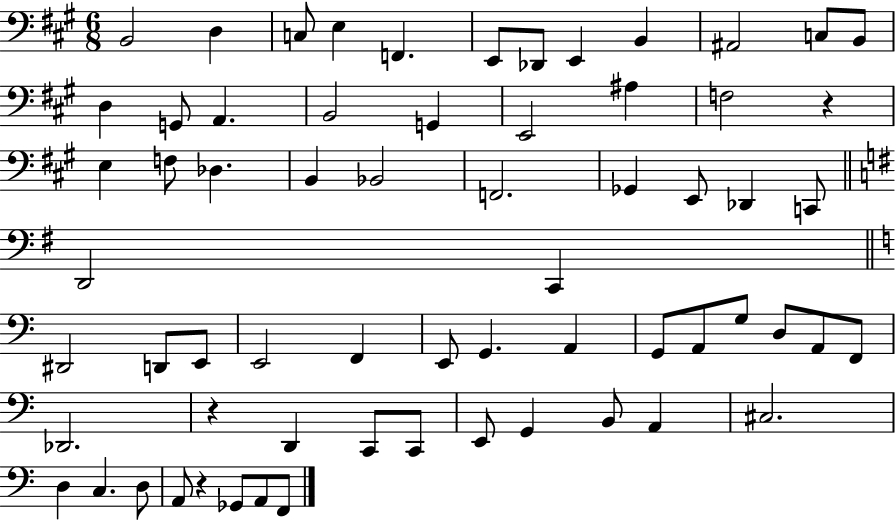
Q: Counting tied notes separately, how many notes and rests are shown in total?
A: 65